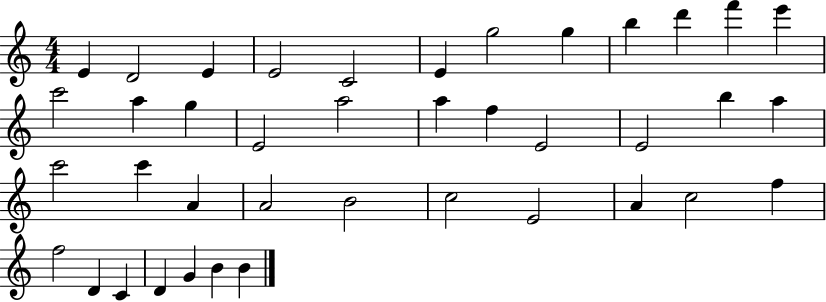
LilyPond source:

{
  \clef treble
  \numericTimeSignature
  \time 4/4
  \key c \major
  e'4 d'2 e'4 | e'2 c'2 | e'4 g''2 g''4 | b''4 d'''4 f'''4 e'''4 | \break c'''2 a''4 g''4 | e'2 a''2 | a''4 f''4 e'2 | e'2 b''4 a''4 | \break c'''2 c'''4 a'4 | a'2 b'2 | c''2 e'2 | a'4 c''2 f''4 | \break f''2 d'4 c'4 | d'4 g'4 b'4 b'4 | \bar "|."
}